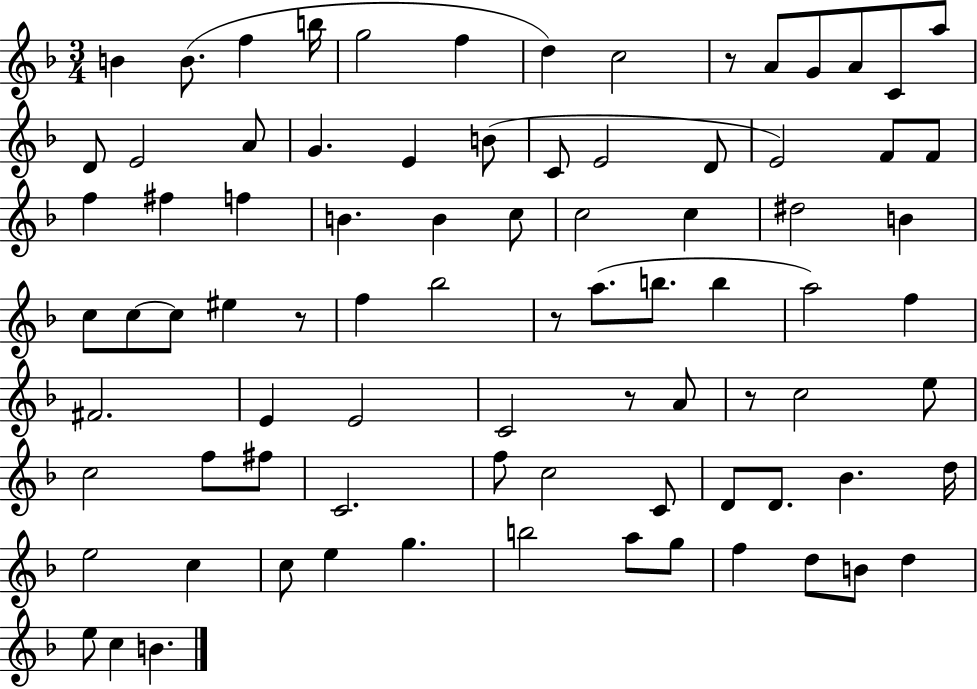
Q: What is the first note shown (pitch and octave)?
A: B4